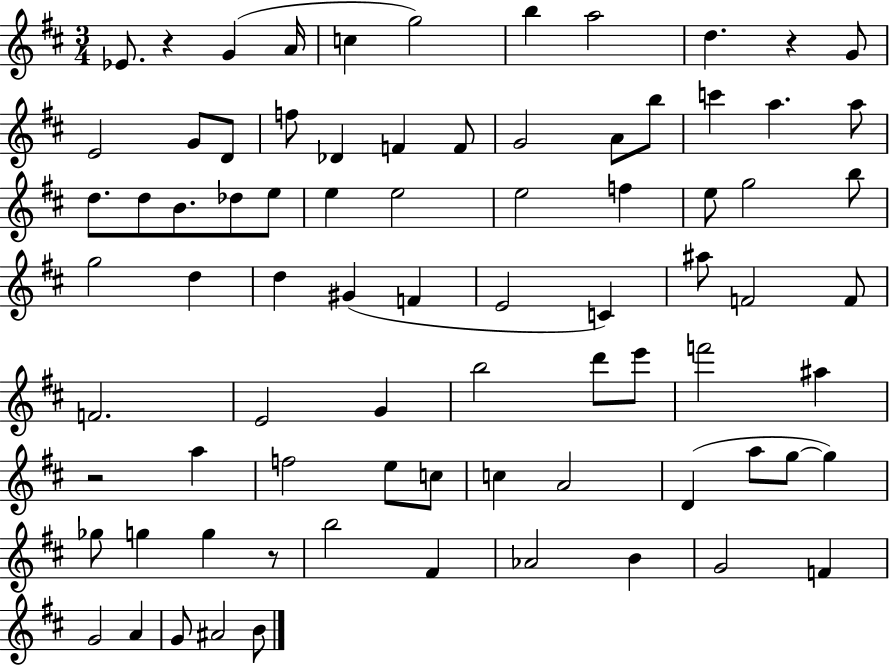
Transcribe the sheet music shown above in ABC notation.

X:1
T:
M:3/4
L:1/8
K:D
_E3/2 z2 (G2 A/2 | =c2 g4) | b2 a4 | d3 z2 G |
E4 G D | =f _D2 =F2 =F | G4 A b | =c'2 a3 a |
d3/2 d B3/2 _d e | e2 e4 | e4 =f2 | e g4 b |
g4 d2 | d2 (^G2 =F2 | E4 =C2) | ^a =F4 =F |
=F6 | E4 G2 | b4 d' e' | =f'4 ^a2 |
z4 a2 | =f4 e =c | =c2 A4 | (D2 a g- g2) |
_g =g2 =g2 z | b4 F2 | _A4 B2 | G4 =F2 |
G4 A2 | G ^A4 B |]